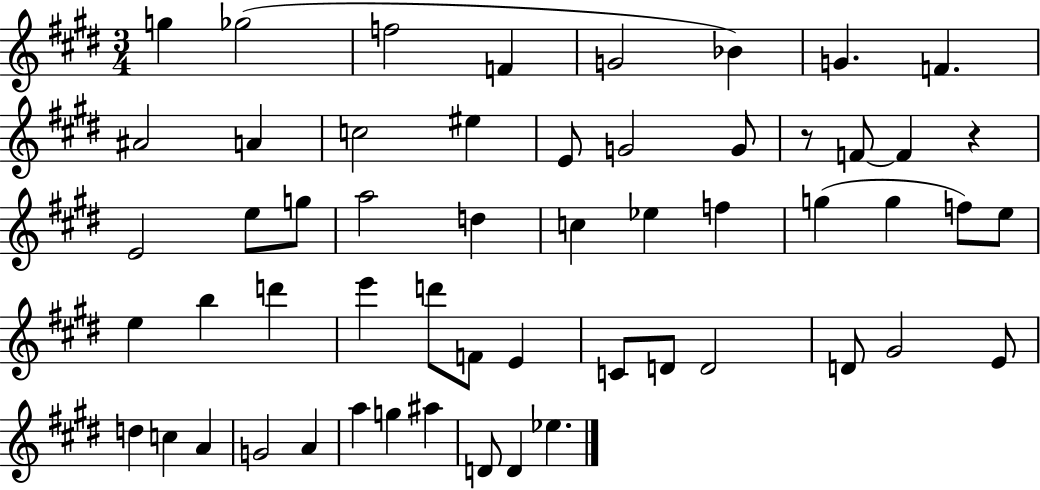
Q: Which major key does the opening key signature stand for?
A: E major